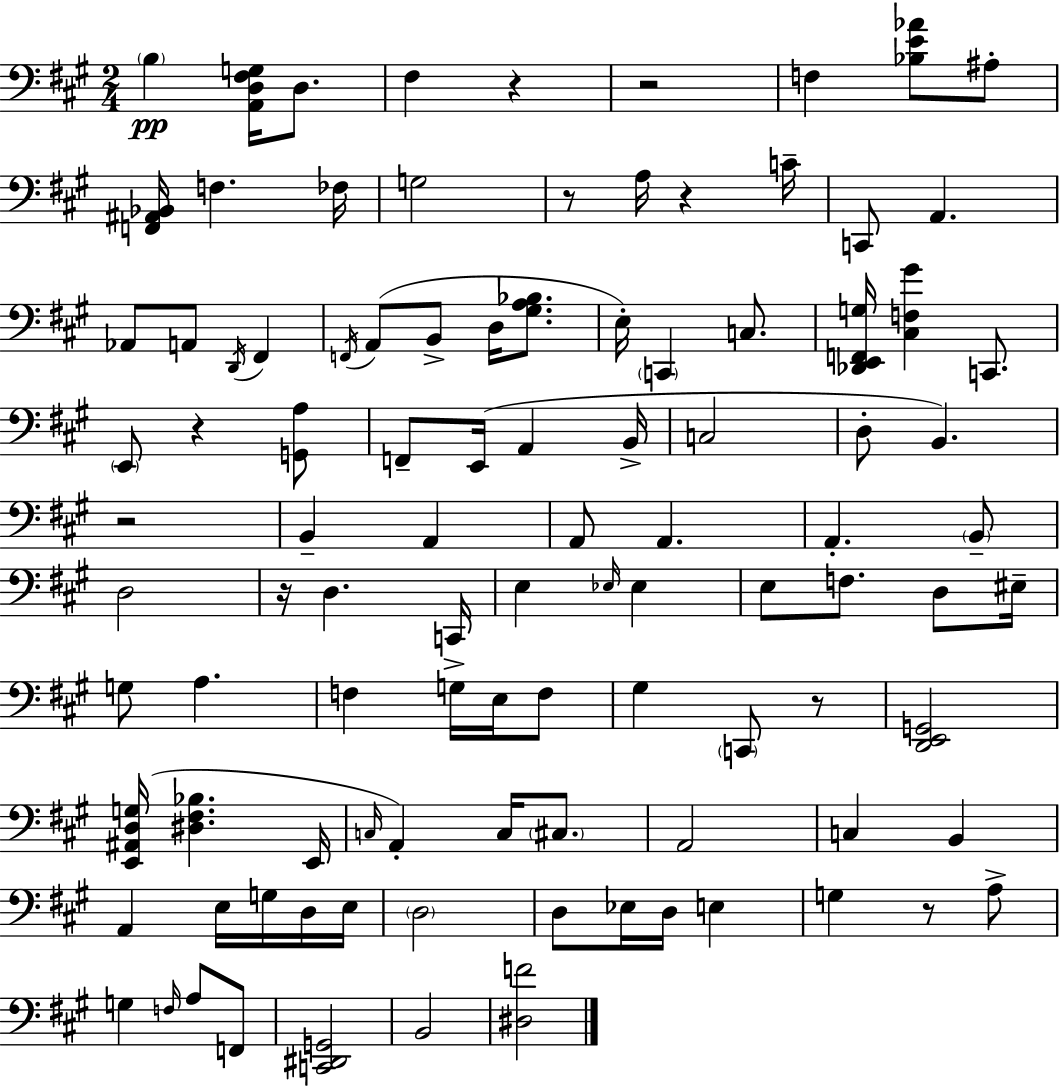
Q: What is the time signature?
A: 2/4